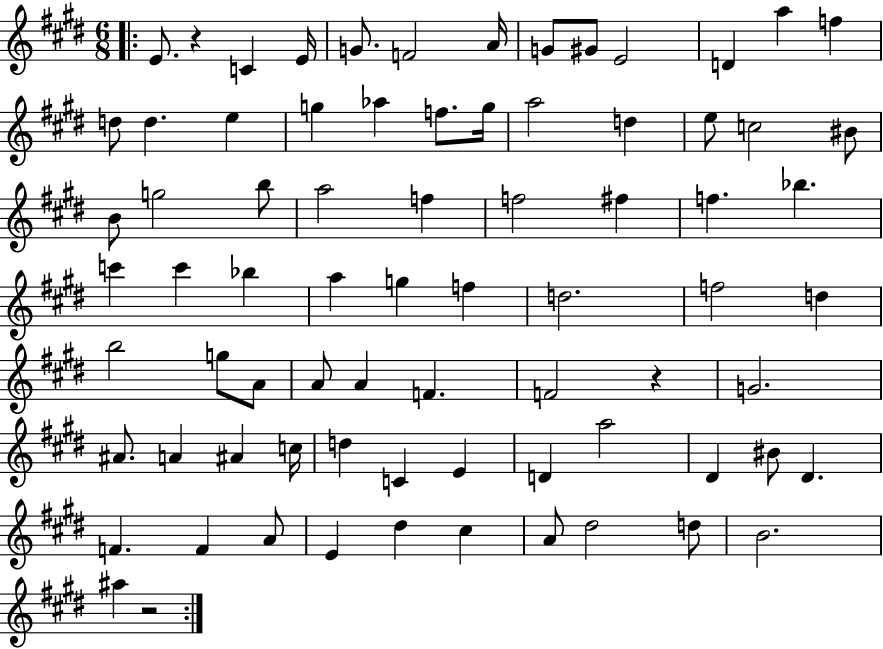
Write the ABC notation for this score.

X:1
T:
M:6/8
L:1/8
K:E
|: E3/2 z2 =C2 E/2 | =G3/2 =F4 A/2 | =G ^G E4 | =D2 a2 =f2 |
=d =d3 e2 | =g2 _a2 =f3/2 =g/2 | a4 =d2 | e =c4 ^B |
B =g4 b | a4 =f2 | =f4 ^f2 | =f3 _b3 |
=c'2 =c'2 _b2 | a2 =g2 =f2 | =d6 | =f4 =d2 |
b4 =g A | A A2 =F3 | =F4 z2 | =G6 |
^A3/2 =A2 ^A2 =c/2 | =d2 =C2 E2 | =D2 a4 | D2 ^B D3 |
=F3 =F2 A | E2 d2 c2 | A d4 =d | B6 |
^a2 z4 :|